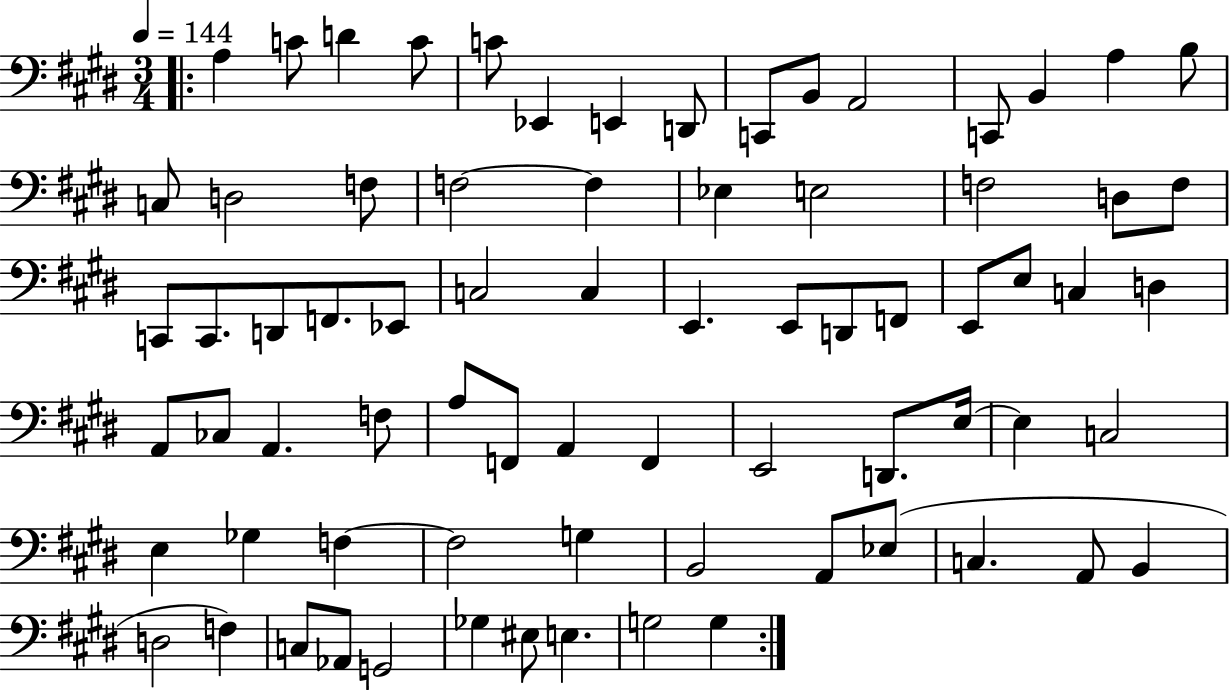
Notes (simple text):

A3/q C4/e D4/q C4/e C4/e Eb2/q E2/q D2/e C2/e B2/e A2/h C2/e B2/q A3/q B3/e C3/e D3/h F3/e F3/h F3/q Eb3/q E3/h F3/h D3/e F3/e C2/e C2/e. D2/e F2/e. Eb2/e C3/h C3/q E2/q. E2/e D2/e F2/e E2/e E3/e C3/q D3/q A2/e Cb3/e A2/q. F3/e A3/e F2/e A2/q F2/q E2/h D2/e. E3/s E3/q C3/h E3/q Gb3/q F3/q F3/h G3/q B2/h A2/e Eb3/e C3/q. A2/e B2/q D3/h F3/q C3/e Ab2/e G2/h Gb3/q E#3/e E3/q. G3/h G3/q